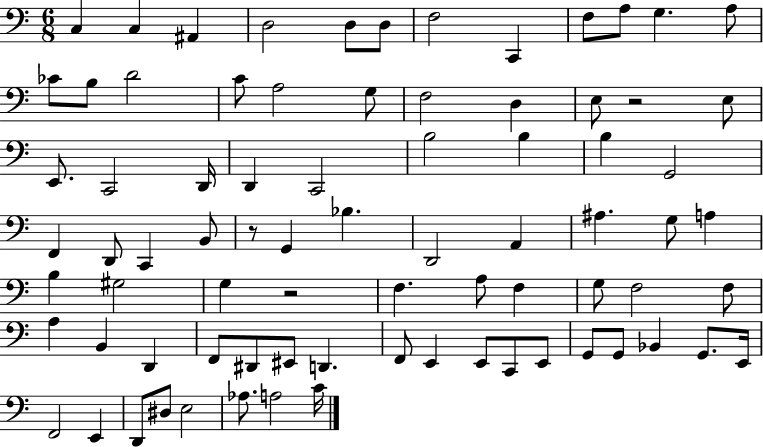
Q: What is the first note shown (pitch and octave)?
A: C3